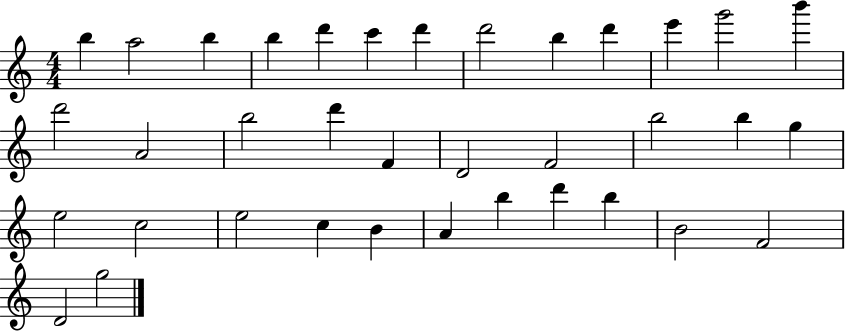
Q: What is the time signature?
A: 4/4